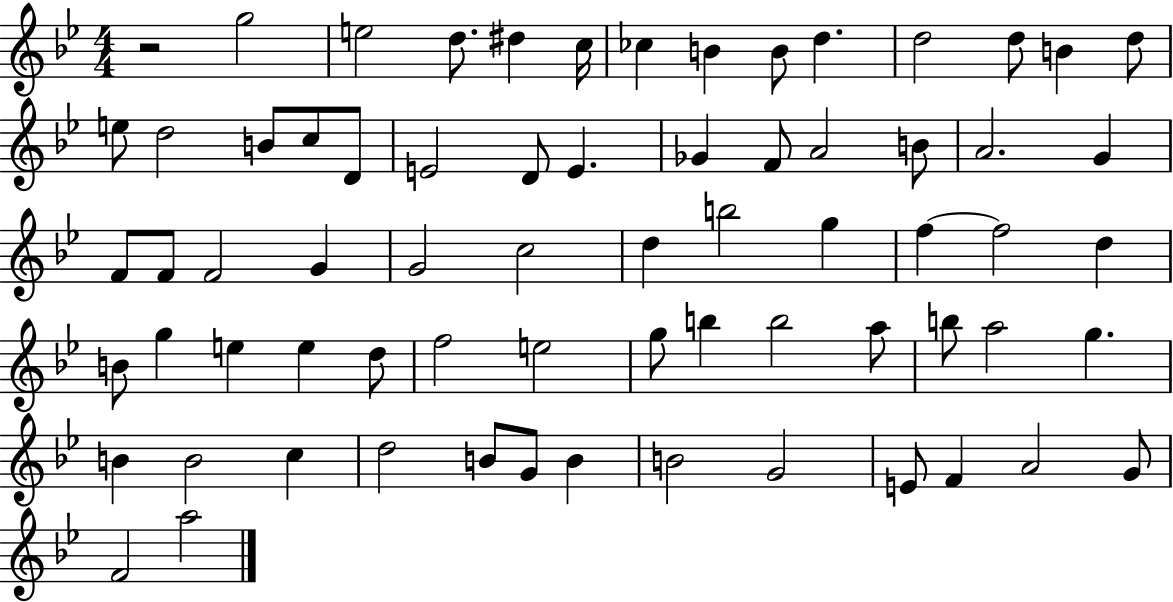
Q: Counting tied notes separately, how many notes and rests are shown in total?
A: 69